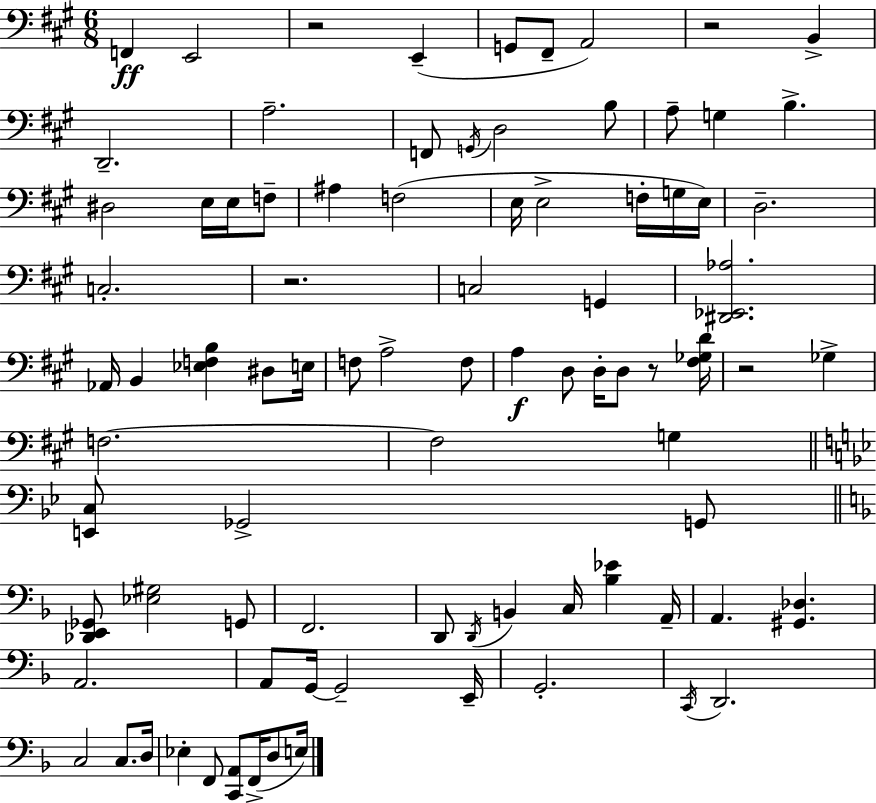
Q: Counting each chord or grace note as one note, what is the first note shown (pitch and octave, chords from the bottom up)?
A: F2